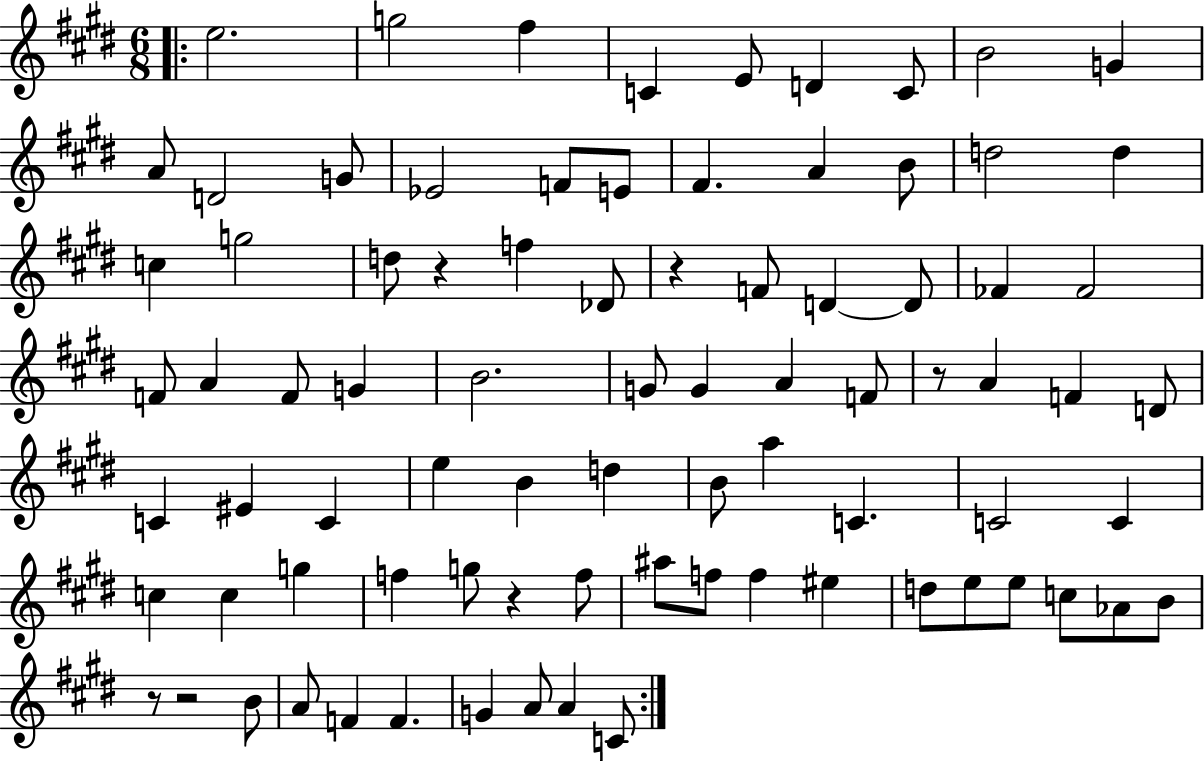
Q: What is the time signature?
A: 6/8